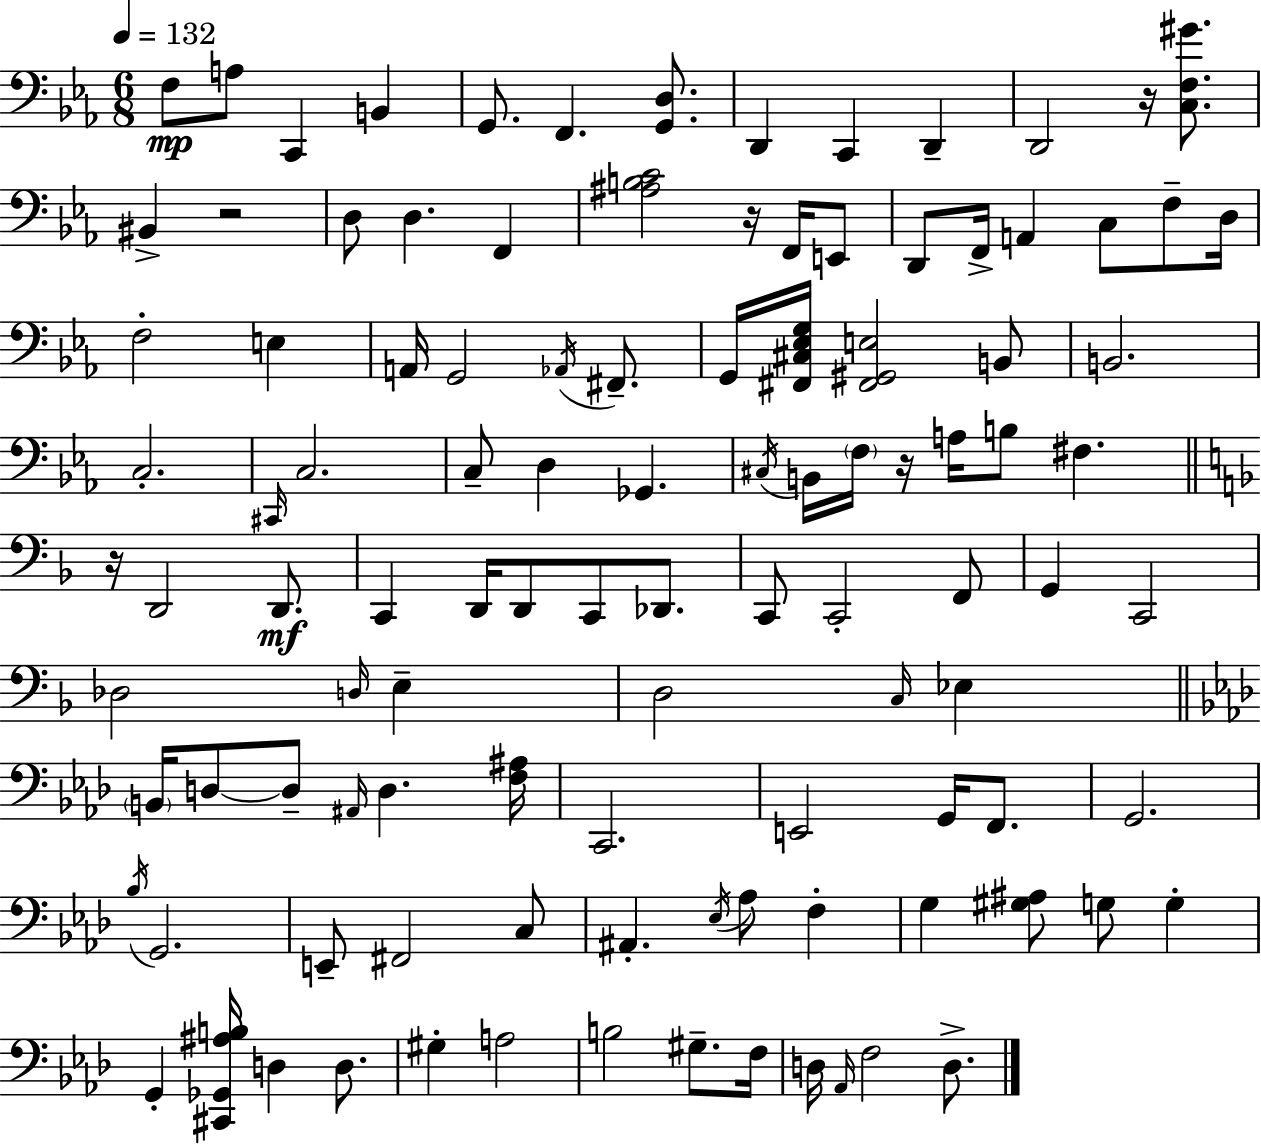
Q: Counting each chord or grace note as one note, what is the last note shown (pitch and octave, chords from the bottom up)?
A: D3